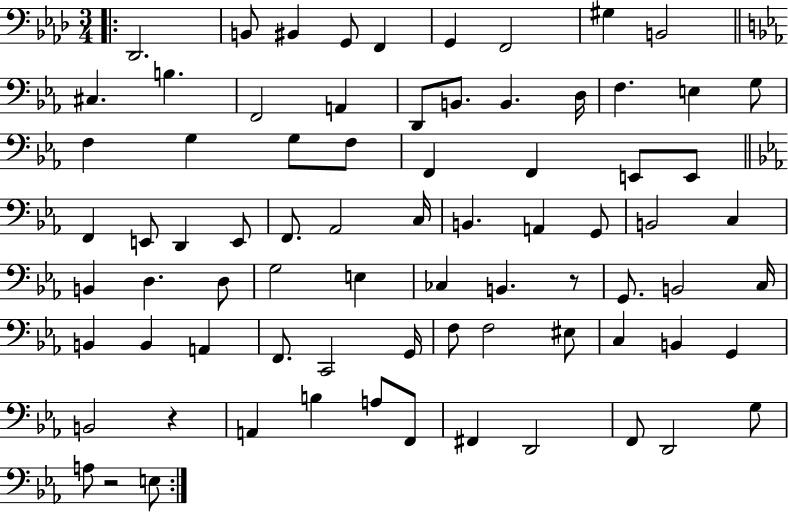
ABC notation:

X:1
T:
M:3/4
L:1/8
K:Ab clef=bass
|: D,,6 | =B,, ^B,,2 G,, F,,2 | G,,2 F,,4 | ^G,2 =B,,4 ||
K:Eb clef=bass
^C,3 =B,3 | F,,4 =A,,2 | D,, =B,,3/2 =B,,3 D,/2 | F,3 =E,2 G, |
F,2 G,2 G, F, | F,,2 F,,2 =E,, =E,, ||
K:Eb clef=bass
F,,2 =E,, D,,2 =E,, | F,,3/2 A,,4 C,/2 | =B,,3 =A,,2 G,, | =B,,4 C,2 |
=B,,2 D,3 D, | G,4 =E,2 | _C,2 =B,,3 z | G,,3/2 =B,,4 C,/2 |
=B,,2 =B,,2 =A,,2 | F,,3/2 C,,4 G,,/2 | F, F,4 ^E, | C,2 =B,,2 G,,2 |
=B,,4 z2 | =A,,2 =B,2 =A, F,, | ^F,,2 D,,4 | F,, D,,4 G, |
=A, z4 =E, :|